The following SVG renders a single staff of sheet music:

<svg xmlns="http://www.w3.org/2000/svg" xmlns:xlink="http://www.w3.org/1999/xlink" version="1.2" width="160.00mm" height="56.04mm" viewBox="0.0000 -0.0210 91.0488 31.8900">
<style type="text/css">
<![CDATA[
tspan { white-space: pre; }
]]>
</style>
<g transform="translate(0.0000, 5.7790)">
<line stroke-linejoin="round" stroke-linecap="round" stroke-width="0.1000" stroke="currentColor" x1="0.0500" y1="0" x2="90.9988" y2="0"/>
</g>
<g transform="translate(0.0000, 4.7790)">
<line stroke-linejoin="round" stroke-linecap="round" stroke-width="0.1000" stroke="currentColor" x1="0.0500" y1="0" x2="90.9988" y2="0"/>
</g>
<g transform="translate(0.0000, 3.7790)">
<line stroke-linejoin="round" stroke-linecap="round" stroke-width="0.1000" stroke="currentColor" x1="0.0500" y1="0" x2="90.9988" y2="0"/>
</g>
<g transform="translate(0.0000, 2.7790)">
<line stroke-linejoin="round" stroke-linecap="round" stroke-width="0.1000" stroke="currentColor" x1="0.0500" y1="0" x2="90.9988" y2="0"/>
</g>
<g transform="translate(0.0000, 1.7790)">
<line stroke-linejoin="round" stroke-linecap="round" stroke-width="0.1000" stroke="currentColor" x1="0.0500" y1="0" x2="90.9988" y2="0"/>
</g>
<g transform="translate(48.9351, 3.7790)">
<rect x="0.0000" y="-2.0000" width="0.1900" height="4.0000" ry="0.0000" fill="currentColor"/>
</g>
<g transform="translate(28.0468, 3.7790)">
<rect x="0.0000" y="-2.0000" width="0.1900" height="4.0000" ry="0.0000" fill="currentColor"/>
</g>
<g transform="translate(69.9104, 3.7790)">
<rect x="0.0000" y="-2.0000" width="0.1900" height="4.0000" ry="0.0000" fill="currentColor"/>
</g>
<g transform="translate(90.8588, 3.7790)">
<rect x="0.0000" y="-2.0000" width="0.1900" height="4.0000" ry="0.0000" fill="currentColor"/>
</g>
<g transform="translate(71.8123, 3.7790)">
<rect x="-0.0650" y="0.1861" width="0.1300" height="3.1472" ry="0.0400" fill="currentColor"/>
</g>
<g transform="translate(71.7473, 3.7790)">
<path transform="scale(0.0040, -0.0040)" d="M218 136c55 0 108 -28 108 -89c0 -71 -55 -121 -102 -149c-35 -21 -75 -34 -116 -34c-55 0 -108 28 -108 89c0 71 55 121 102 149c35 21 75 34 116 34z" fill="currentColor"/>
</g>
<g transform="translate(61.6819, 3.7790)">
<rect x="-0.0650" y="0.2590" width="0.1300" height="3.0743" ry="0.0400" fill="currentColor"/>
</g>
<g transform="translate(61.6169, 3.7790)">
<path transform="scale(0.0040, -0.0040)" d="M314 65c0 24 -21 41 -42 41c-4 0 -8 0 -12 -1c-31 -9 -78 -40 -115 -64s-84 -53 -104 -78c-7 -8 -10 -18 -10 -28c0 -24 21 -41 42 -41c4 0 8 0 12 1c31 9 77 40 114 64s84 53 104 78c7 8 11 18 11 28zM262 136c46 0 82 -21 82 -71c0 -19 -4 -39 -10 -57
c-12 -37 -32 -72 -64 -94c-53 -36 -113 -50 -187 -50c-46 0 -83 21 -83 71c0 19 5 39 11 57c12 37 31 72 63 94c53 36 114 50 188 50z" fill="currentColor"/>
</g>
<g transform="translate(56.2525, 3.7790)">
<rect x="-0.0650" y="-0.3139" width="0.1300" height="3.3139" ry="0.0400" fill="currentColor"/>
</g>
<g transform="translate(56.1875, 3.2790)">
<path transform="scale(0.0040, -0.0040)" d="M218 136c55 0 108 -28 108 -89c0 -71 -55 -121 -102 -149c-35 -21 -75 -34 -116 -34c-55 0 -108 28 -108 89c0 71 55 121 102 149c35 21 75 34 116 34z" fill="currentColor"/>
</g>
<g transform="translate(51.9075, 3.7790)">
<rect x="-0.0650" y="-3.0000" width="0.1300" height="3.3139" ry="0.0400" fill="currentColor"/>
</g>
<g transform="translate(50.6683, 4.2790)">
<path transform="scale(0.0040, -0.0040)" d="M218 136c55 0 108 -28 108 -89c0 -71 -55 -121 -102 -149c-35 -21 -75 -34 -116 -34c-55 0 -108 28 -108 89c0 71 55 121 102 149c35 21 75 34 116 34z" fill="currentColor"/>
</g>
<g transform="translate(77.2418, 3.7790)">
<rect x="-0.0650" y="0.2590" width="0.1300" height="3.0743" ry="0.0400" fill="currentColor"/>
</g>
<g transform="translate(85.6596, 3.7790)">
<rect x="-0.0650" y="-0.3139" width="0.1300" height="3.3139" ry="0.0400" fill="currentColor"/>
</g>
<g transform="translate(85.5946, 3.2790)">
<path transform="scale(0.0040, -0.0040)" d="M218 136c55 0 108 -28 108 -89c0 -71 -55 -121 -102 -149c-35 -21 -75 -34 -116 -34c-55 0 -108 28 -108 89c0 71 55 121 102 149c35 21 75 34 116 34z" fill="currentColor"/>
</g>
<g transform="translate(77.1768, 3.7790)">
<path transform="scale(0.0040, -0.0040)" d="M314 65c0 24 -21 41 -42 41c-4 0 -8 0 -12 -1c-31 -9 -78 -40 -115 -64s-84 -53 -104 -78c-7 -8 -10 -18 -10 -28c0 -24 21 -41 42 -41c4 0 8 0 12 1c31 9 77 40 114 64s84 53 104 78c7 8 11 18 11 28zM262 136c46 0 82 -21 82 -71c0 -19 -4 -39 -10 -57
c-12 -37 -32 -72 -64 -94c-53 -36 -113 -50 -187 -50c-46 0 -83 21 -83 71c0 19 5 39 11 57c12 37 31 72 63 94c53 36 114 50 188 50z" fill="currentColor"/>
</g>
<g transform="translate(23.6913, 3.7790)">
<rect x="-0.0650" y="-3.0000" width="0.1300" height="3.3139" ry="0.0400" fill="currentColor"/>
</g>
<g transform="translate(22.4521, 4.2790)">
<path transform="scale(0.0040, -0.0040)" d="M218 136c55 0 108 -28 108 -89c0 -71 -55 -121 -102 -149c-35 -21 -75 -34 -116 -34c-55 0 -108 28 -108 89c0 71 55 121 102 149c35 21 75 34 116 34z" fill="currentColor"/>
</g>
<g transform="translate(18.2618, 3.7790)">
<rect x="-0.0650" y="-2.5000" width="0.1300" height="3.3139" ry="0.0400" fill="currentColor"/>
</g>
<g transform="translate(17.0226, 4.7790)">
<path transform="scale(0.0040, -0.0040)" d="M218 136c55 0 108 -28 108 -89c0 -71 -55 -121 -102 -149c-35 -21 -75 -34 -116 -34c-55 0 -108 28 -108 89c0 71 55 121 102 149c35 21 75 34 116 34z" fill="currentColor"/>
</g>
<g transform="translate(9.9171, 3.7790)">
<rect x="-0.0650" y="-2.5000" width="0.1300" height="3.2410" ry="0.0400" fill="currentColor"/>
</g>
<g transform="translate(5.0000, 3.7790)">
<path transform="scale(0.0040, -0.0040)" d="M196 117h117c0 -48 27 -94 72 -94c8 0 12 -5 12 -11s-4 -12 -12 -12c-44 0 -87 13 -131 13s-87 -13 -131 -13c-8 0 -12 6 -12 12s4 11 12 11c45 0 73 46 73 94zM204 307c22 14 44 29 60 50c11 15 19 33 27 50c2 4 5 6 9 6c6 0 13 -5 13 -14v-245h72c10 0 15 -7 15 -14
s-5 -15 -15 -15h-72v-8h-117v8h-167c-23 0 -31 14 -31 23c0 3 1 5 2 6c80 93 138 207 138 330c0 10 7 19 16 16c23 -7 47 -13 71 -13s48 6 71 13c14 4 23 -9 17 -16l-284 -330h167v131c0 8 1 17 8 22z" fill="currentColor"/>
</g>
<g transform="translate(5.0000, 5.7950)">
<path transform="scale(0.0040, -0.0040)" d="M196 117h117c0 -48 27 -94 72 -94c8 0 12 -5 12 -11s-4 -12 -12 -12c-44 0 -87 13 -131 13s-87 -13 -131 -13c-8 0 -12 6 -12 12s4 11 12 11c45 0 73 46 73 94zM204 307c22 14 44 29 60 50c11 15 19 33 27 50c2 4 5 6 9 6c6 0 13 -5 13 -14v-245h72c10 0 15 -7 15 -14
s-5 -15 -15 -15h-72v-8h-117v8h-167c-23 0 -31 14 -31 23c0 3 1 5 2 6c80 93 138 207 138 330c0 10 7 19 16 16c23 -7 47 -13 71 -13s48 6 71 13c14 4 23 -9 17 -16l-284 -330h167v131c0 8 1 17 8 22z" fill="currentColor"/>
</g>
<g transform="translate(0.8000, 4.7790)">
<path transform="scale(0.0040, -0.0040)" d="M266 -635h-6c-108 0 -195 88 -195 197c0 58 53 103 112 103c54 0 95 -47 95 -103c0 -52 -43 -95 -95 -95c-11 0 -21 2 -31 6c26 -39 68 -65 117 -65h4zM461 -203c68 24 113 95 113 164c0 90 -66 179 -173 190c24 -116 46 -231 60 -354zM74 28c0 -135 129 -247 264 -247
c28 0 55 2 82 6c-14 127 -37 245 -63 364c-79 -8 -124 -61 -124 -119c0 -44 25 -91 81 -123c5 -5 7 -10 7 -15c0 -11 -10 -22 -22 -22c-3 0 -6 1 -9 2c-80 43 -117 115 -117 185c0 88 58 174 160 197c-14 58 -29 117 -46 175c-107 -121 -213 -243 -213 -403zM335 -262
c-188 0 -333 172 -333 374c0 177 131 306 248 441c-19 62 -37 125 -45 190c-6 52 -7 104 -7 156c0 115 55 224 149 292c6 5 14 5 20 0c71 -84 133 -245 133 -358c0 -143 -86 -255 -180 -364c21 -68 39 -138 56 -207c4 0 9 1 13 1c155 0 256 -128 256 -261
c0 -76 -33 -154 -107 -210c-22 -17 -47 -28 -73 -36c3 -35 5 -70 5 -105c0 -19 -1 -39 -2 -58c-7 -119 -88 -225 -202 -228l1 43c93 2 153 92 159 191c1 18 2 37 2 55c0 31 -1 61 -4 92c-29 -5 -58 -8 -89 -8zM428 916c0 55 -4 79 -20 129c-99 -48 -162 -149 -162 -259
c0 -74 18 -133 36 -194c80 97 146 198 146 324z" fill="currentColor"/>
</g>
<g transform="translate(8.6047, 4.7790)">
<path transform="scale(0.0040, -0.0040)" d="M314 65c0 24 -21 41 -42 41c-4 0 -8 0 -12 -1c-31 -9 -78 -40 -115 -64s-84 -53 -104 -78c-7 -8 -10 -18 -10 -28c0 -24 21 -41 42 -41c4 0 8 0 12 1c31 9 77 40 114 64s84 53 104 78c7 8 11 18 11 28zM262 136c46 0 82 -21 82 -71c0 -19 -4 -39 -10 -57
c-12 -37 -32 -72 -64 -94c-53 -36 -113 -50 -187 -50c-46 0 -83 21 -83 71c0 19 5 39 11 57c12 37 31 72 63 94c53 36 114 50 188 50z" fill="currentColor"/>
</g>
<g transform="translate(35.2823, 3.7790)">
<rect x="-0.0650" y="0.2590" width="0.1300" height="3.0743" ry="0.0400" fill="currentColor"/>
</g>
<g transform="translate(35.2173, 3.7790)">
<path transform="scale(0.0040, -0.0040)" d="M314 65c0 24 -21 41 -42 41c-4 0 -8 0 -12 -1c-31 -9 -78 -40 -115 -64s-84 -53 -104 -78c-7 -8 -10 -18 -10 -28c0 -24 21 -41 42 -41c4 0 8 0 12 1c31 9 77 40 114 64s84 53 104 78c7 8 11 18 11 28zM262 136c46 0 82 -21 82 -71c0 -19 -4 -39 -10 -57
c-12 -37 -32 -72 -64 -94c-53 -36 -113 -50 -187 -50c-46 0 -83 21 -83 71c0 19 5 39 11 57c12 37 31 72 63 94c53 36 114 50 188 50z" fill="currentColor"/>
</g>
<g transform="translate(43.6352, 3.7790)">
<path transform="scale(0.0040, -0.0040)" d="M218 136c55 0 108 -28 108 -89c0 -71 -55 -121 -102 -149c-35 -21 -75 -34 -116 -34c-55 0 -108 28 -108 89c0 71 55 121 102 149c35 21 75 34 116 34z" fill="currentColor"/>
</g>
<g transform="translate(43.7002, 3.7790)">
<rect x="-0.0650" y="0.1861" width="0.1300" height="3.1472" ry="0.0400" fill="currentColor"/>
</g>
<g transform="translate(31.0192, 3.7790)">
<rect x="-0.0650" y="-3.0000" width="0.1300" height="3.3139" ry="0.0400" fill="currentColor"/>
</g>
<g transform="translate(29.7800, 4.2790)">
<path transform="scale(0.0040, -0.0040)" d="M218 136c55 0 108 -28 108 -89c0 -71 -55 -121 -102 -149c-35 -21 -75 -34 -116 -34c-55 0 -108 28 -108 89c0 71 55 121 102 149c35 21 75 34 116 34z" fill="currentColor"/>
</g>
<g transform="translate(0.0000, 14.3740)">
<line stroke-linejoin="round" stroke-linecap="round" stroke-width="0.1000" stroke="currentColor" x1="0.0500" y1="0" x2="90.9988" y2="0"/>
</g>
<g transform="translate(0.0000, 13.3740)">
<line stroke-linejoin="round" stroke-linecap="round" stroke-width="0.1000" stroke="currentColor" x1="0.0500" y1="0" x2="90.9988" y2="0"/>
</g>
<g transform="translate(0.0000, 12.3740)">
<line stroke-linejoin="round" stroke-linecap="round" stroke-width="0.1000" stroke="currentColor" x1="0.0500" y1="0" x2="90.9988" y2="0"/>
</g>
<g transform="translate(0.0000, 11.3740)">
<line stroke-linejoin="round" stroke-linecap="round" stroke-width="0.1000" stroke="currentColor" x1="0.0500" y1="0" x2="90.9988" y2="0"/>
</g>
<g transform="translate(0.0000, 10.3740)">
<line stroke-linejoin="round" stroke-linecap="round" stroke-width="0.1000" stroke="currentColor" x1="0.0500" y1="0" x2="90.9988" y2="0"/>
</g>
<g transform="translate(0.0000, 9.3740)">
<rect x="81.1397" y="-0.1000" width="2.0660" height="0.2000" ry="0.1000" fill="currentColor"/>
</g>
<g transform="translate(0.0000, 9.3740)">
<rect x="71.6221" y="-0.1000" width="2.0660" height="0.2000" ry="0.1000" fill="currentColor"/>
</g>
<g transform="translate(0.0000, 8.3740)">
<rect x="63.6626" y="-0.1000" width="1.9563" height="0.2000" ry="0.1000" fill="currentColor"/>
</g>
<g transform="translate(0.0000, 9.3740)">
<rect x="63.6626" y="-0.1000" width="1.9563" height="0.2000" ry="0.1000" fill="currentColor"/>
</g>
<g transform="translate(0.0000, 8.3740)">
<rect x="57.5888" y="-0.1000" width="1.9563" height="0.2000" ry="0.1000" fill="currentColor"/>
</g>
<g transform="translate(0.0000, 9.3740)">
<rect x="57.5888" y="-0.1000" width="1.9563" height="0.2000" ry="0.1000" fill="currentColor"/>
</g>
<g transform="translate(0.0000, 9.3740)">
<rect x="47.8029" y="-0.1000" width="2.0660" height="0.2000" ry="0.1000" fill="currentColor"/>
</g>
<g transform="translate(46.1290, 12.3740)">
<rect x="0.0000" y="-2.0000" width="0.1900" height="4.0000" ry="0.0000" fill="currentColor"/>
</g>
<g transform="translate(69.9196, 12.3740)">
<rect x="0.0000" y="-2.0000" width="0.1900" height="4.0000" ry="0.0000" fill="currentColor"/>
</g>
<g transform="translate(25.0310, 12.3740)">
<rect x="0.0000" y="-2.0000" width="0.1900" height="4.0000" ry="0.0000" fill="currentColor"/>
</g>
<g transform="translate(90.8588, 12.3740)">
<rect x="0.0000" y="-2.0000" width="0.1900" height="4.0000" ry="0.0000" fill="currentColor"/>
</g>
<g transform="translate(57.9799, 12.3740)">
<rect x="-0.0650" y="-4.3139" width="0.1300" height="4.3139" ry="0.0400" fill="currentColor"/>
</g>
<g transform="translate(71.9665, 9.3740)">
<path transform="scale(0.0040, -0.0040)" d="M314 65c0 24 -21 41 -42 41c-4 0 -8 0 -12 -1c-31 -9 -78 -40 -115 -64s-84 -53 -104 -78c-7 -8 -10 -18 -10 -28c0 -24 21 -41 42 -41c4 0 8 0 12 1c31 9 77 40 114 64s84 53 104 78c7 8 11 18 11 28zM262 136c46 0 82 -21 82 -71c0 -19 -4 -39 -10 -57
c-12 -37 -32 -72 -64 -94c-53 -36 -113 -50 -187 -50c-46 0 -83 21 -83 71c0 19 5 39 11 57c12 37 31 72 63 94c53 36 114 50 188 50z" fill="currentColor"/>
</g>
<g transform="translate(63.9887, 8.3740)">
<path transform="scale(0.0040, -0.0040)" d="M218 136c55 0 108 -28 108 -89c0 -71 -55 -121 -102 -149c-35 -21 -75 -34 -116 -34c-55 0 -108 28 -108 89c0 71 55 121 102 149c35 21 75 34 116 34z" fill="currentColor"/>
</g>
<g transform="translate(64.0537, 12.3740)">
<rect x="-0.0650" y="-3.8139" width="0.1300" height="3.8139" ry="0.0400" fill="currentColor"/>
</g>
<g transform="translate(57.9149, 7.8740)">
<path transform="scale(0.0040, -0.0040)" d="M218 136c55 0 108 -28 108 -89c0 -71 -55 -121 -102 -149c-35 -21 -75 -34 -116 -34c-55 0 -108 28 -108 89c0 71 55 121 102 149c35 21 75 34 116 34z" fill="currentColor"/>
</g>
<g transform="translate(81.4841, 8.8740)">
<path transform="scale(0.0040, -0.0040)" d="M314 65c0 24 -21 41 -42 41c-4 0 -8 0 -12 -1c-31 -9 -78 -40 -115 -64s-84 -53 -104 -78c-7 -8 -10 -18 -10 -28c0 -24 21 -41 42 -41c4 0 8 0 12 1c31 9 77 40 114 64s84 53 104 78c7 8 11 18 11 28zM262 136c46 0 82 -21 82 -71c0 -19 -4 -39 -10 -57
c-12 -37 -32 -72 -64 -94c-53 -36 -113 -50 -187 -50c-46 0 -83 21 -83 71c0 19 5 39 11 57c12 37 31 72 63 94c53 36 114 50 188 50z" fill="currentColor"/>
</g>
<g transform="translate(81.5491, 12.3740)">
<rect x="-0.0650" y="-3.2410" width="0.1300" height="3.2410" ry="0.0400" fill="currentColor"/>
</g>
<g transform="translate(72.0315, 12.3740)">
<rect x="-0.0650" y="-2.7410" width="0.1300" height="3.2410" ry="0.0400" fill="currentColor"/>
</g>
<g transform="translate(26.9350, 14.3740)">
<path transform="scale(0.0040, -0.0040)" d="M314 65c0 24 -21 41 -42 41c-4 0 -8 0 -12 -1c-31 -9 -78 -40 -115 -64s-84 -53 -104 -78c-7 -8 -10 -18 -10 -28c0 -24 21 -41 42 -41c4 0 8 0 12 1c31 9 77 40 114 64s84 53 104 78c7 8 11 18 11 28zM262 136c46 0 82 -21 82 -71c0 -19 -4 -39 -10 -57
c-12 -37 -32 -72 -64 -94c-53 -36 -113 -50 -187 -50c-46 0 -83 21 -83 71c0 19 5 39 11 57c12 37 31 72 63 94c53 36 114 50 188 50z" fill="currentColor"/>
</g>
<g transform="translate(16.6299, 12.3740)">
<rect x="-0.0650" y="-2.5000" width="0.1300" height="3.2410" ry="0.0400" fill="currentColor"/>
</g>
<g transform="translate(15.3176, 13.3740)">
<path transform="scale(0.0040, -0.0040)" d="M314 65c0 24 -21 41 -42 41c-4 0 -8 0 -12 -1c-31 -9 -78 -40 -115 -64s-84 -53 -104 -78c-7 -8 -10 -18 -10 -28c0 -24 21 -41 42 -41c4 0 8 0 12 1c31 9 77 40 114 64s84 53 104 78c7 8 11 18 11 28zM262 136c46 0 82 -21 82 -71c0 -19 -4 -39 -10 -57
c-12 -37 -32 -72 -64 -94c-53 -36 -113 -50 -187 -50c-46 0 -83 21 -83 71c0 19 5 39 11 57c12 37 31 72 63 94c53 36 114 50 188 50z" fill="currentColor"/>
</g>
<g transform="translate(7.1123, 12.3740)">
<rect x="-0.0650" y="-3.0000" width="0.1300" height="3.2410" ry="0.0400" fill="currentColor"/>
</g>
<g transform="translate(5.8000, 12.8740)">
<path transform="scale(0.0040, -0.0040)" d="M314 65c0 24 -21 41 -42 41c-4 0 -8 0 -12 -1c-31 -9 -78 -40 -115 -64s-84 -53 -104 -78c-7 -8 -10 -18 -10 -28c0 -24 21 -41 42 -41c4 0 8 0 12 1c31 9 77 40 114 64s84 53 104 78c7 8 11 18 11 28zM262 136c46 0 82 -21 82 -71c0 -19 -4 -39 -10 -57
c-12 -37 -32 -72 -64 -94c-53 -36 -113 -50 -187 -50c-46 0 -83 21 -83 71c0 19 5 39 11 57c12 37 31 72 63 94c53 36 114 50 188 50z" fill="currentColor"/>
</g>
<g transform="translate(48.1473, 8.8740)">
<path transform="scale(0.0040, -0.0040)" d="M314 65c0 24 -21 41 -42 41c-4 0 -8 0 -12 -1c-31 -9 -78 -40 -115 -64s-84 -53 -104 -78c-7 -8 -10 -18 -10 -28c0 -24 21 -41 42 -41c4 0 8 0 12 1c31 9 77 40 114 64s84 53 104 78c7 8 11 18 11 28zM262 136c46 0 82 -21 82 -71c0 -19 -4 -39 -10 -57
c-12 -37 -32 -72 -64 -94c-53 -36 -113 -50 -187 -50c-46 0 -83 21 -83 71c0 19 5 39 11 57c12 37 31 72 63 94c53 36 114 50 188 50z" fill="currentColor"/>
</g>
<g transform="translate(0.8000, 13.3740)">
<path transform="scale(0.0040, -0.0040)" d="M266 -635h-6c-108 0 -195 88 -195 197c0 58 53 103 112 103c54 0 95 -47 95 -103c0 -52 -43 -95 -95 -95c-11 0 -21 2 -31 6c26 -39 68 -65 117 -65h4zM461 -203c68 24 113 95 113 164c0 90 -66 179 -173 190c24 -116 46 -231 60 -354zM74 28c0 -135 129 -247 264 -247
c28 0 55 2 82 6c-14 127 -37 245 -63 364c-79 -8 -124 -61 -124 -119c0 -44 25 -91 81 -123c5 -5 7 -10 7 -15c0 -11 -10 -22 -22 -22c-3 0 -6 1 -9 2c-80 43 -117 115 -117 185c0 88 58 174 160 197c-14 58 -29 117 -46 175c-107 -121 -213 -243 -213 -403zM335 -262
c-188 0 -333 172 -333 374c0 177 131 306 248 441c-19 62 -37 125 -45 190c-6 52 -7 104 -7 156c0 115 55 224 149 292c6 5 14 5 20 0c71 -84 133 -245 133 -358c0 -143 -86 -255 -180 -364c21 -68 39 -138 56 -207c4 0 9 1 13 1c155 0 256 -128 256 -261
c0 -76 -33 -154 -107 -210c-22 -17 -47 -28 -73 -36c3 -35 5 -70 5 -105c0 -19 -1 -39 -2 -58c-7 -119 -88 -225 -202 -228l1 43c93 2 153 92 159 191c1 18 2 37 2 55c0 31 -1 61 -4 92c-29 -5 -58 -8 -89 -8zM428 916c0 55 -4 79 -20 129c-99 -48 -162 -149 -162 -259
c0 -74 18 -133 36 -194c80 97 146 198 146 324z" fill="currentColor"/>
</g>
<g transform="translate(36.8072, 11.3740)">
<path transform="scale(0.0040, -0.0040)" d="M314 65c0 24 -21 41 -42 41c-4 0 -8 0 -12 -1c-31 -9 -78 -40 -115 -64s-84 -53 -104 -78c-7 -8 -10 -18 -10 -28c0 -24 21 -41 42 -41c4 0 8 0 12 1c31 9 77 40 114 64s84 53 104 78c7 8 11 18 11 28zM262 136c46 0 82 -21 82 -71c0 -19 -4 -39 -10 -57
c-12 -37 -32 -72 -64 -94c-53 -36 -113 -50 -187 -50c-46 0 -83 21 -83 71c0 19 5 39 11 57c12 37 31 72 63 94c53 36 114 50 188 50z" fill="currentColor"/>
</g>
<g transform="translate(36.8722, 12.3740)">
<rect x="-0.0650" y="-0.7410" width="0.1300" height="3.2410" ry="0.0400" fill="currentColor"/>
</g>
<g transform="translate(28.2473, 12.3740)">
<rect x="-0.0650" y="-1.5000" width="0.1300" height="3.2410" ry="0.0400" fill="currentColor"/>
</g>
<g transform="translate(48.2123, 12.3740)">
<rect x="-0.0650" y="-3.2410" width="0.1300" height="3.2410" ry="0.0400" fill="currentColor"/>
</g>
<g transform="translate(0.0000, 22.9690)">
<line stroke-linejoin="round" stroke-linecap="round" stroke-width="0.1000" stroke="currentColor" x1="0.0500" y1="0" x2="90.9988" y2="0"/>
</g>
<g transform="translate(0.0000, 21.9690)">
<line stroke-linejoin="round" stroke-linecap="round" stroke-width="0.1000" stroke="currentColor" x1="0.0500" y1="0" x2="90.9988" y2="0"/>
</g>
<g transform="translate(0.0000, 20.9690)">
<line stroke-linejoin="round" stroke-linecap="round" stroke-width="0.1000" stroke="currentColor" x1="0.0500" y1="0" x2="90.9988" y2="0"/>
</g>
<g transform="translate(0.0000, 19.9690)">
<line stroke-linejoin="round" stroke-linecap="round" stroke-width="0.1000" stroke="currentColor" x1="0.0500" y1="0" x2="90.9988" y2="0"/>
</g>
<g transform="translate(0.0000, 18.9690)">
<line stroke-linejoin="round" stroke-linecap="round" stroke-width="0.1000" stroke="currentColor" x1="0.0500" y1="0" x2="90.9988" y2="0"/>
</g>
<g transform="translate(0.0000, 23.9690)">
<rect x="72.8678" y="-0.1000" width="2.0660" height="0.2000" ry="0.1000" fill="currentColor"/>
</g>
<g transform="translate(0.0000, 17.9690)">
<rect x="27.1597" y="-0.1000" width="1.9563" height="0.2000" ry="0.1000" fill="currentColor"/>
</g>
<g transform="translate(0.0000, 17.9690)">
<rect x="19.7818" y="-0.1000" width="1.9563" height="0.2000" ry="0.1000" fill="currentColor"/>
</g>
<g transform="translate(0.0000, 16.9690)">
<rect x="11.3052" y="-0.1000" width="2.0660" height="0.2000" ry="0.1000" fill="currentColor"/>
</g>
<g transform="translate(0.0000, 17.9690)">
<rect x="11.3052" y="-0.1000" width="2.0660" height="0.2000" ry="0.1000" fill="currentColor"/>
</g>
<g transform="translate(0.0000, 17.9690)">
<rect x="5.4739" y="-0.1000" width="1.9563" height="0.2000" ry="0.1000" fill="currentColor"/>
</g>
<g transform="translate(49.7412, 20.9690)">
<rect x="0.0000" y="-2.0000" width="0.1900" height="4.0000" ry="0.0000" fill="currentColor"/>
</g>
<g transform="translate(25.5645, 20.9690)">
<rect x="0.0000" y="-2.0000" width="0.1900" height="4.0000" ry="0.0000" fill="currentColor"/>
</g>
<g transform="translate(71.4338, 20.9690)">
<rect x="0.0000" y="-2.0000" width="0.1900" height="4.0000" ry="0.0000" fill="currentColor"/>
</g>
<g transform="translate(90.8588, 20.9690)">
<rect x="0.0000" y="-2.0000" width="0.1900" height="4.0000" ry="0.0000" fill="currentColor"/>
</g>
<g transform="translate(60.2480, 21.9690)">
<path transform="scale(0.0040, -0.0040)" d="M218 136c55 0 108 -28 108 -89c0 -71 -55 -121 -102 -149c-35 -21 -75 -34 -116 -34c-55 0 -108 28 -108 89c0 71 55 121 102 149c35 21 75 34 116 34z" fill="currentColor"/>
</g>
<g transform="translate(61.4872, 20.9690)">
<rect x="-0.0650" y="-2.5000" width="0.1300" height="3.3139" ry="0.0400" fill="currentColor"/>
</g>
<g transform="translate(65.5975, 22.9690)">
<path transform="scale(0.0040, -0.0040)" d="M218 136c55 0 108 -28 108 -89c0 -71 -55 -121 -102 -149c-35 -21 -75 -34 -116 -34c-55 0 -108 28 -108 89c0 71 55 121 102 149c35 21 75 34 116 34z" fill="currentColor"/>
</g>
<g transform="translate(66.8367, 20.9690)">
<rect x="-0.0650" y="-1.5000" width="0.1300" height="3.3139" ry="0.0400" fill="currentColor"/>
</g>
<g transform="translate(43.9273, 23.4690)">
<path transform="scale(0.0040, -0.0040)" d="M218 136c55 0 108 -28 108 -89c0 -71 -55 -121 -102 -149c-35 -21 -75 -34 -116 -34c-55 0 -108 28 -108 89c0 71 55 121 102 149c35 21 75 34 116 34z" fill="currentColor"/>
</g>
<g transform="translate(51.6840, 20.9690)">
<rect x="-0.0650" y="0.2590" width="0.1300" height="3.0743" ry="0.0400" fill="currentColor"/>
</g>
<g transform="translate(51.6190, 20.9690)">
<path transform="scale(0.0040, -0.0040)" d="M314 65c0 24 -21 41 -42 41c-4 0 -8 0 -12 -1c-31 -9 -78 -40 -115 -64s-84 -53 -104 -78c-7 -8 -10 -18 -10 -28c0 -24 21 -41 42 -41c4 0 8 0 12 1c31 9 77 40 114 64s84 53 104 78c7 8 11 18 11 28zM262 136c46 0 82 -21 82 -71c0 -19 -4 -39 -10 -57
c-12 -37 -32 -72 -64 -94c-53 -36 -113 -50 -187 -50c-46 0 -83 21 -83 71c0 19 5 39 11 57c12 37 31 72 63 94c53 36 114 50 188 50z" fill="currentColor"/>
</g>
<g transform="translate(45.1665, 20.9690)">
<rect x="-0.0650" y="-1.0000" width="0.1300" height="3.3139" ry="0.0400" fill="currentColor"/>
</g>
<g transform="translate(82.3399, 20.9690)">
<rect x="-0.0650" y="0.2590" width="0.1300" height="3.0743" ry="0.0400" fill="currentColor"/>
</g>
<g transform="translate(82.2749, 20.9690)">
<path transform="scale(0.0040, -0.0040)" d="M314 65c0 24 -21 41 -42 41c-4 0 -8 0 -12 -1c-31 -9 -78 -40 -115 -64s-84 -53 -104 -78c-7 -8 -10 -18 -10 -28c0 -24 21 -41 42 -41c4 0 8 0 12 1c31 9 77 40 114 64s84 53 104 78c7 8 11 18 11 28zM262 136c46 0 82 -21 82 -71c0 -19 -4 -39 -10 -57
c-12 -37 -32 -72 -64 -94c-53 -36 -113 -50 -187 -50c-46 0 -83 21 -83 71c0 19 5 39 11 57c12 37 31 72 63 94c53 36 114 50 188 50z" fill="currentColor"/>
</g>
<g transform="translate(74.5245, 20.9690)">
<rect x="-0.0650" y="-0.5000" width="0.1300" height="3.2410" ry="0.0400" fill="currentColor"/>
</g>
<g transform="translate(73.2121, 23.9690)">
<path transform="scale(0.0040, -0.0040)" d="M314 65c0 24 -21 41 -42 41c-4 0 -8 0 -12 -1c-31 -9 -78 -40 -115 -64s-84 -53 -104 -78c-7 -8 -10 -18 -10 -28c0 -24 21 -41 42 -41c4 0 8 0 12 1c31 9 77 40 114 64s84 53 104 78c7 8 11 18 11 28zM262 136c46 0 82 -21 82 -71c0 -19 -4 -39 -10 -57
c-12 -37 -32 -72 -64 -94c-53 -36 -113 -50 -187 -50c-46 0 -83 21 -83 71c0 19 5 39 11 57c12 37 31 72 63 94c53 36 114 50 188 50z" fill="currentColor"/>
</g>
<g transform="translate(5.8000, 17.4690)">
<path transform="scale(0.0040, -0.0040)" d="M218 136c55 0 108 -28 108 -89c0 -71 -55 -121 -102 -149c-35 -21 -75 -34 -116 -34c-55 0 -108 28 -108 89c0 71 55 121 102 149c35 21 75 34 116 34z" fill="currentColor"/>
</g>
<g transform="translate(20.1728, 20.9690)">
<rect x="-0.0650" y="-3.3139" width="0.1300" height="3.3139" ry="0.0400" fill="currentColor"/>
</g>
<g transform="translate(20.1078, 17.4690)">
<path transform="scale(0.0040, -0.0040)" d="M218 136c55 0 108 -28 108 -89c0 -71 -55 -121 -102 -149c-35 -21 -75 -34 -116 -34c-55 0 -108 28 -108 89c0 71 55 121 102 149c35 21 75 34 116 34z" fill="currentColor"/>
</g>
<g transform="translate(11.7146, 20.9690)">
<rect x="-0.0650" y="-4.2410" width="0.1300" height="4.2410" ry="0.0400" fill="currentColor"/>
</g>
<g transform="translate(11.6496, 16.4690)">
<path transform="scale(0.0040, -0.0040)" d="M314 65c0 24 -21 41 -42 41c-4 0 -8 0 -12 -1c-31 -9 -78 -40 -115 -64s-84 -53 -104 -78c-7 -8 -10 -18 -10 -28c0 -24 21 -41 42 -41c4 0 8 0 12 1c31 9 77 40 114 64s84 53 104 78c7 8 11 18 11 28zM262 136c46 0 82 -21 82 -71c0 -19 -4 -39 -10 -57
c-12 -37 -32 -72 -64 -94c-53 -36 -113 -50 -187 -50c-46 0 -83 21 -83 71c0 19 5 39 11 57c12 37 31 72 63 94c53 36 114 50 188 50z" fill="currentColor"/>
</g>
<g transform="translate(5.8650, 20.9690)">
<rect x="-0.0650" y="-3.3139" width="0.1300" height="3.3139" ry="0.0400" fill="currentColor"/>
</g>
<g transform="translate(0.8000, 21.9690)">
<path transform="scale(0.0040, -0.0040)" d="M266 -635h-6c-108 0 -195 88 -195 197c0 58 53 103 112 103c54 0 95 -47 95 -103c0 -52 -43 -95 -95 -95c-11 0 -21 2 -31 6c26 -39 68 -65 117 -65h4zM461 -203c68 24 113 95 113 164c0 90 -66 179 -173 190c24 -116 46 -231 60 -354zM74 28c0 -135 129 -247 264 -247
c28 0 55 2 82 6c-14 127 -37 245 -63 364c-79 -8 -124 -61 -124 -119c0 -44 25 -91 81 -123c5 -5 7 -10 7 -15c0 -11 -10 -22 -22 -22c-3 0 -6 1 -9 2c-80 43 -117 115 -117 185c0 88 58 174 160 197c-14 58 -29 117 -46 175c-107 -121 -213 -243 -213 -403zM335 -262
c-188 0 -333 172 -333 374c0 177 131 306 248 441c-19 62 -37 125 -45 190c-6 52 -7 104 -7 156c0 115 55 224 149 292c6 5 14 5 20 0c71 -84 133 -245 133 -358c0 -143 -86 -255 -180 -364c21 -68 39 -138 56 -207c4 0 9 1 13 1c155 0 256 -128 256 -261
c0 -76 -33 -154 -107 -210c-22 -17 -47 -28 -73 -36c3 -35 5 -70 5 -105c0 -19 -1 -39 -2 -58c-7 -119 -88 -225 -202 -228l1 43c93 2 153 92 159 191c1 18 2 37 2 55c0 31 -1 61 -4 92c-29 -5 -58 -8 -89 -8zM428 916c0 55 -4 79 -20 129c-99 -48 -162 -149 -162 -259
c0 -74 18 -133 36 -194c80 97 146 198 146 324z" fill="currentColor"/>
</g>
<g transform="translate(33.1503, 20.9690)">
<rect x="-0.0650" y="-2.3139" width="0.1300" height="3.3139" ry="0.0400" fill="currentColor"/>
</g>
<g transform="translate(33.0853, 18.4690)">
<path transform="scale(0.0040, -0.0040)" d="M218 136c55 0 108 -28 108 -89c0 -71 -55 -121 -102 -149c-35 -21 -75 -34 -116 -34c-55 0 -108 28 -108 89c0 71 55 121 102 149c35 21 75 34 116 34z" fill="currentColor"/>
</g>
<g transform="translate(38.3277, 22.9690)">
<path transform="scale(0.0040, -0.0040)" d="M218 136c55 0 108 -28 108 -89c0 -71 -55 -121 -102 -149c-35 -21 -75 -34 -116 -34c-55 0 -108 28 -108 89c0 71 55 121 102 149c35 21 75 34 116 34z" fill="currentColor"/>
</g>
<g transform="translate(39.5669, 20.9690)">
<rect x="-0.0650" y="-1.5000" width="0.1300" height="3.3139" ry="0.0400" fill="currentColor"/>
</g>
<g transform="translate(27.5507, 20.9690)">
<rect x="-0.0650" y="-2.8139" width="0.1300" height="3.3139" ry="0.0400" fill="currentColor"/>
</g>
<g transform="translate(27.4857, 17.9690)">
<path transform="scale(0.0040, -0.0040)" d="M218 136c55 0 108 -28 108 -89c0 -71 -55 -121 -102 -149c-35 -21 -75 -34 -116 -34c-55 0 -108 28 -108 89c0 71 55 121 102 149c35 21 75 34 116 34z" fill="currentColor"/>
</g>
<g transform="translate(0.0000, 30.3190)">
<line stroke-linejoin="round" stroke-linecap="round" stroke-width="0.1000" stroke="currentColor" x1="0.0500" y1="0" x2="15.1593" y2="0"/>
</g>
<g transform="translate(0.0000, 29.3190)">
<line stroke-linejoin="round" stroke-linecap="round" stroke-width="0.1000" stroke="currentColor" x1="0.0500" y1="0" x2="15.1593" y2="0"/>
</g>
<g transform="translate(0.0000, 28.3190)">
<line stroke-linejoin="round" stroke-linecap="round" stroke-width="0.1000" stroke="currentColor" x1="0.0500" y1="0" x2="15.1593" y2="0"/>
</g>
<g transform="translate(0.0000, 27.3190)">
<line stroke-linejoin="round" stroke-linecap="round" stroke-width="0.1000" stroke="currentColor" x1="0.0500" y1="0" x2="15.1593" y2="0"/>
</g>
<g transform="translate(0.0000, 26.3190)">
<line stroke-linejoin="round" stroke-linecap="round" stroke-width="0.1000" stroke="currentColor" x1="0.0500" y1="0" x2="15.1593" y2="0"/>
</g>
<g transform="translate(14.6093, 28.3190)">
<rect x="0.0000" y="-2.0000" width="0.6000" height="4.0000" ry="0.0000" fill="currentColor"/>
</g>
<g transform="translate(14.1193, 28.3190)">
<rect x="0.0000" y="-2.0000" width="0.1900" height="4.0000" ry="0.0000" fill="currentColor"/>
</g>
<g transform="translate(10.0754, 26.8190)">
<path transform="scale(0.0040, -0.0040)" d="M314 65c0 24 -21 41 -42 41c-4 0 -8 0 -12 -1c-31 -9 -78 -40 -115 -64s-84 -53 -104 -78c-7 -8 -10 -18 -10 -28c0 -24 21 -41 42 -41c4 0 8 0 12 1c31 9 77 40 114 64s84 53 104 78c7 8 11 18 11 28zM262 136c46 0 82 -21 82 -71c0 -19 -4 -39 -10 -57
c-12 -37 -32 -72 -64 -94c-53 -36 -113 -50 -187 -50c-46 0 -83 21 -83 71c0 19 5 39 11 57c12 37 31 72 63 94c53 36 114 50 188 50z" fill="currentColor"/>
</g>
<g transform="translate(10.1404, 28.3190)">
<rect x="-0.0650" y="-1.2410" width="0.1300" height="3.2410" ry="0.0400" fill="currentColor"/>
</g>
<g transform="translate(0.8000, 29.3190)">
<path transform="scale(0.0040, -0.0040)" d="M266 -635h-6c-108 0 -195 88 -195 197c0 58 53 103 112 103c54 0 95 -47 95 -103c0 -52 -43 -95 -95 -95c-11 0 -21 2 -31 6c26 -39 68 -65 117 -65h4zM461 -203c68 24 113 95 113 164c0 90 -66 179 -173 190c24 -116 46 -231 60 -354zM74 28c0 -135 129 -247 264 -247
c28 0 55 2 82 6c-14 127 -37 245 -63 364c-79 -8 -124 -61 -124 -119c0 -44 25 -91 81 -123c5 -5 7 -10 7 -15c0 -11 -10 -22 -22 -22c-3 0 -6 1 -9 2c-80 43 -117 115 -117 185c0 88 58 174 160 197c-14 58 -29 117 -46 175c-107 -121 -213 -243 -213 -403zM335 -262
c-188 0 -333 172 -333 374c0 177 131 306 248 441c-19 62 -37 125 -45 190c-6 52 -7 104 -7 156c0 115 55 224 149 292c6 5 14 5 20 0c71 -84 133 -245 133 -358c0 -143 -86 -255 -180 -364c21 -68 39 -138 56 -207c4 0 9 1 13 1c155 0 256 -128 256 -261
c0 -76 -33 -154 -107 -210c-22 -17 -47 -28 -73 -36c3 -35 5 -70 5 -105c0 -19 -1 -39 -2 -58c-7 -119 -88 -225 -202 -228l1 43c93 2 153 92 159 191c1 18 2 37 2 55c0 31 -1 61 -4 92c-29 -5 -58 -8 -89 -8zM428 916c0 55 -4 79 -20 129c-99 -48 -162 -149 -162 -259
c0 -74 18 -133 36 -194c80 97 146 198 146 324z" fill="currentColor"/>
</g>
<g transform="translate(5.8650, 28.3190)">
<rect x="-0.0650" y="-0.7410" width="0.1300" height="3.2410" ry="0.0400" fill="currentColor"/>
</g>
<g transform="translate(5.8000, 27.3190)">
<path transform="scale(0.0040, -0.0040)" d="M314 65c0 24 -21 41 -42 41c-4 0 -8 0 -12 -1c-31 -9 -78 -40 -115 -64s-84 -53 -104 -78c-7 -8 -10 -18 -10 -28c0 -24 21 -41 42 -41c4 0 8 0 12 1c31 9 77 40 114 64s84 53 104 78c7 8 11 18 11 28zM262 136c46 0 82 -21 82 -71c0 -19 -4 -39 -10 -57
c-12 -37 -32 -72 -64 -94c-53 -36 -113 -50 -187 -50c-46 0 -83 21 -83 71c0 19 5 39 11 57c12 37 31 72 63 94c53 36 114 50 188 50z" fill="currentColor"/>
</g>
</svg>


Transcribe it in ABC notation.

X:1
T:
M:4/4
L:1/8
K:C
G4 G2 A2 | A2 B4 B2 | A2 c2 B4 | B2 B4 c2 |
A4 G4 | E4 d4 | b4 d'2 c'2 | a4 b4 |
b2 d'4 b2 | a2 g2 E2 D2 | B4 G2 E2 | C4 B4 |
d4 e4 |]